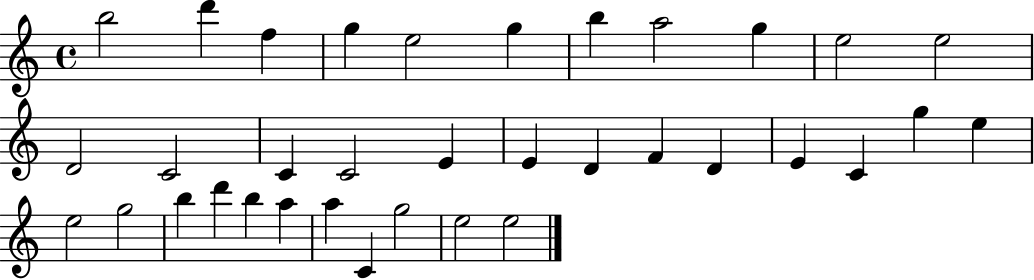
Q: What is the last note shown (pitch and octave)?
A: E5